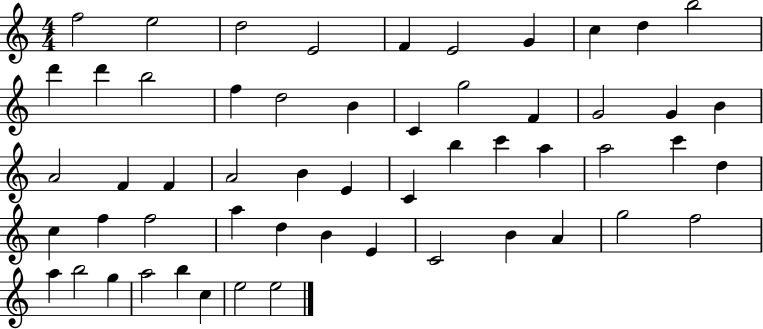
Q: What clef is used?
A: treble